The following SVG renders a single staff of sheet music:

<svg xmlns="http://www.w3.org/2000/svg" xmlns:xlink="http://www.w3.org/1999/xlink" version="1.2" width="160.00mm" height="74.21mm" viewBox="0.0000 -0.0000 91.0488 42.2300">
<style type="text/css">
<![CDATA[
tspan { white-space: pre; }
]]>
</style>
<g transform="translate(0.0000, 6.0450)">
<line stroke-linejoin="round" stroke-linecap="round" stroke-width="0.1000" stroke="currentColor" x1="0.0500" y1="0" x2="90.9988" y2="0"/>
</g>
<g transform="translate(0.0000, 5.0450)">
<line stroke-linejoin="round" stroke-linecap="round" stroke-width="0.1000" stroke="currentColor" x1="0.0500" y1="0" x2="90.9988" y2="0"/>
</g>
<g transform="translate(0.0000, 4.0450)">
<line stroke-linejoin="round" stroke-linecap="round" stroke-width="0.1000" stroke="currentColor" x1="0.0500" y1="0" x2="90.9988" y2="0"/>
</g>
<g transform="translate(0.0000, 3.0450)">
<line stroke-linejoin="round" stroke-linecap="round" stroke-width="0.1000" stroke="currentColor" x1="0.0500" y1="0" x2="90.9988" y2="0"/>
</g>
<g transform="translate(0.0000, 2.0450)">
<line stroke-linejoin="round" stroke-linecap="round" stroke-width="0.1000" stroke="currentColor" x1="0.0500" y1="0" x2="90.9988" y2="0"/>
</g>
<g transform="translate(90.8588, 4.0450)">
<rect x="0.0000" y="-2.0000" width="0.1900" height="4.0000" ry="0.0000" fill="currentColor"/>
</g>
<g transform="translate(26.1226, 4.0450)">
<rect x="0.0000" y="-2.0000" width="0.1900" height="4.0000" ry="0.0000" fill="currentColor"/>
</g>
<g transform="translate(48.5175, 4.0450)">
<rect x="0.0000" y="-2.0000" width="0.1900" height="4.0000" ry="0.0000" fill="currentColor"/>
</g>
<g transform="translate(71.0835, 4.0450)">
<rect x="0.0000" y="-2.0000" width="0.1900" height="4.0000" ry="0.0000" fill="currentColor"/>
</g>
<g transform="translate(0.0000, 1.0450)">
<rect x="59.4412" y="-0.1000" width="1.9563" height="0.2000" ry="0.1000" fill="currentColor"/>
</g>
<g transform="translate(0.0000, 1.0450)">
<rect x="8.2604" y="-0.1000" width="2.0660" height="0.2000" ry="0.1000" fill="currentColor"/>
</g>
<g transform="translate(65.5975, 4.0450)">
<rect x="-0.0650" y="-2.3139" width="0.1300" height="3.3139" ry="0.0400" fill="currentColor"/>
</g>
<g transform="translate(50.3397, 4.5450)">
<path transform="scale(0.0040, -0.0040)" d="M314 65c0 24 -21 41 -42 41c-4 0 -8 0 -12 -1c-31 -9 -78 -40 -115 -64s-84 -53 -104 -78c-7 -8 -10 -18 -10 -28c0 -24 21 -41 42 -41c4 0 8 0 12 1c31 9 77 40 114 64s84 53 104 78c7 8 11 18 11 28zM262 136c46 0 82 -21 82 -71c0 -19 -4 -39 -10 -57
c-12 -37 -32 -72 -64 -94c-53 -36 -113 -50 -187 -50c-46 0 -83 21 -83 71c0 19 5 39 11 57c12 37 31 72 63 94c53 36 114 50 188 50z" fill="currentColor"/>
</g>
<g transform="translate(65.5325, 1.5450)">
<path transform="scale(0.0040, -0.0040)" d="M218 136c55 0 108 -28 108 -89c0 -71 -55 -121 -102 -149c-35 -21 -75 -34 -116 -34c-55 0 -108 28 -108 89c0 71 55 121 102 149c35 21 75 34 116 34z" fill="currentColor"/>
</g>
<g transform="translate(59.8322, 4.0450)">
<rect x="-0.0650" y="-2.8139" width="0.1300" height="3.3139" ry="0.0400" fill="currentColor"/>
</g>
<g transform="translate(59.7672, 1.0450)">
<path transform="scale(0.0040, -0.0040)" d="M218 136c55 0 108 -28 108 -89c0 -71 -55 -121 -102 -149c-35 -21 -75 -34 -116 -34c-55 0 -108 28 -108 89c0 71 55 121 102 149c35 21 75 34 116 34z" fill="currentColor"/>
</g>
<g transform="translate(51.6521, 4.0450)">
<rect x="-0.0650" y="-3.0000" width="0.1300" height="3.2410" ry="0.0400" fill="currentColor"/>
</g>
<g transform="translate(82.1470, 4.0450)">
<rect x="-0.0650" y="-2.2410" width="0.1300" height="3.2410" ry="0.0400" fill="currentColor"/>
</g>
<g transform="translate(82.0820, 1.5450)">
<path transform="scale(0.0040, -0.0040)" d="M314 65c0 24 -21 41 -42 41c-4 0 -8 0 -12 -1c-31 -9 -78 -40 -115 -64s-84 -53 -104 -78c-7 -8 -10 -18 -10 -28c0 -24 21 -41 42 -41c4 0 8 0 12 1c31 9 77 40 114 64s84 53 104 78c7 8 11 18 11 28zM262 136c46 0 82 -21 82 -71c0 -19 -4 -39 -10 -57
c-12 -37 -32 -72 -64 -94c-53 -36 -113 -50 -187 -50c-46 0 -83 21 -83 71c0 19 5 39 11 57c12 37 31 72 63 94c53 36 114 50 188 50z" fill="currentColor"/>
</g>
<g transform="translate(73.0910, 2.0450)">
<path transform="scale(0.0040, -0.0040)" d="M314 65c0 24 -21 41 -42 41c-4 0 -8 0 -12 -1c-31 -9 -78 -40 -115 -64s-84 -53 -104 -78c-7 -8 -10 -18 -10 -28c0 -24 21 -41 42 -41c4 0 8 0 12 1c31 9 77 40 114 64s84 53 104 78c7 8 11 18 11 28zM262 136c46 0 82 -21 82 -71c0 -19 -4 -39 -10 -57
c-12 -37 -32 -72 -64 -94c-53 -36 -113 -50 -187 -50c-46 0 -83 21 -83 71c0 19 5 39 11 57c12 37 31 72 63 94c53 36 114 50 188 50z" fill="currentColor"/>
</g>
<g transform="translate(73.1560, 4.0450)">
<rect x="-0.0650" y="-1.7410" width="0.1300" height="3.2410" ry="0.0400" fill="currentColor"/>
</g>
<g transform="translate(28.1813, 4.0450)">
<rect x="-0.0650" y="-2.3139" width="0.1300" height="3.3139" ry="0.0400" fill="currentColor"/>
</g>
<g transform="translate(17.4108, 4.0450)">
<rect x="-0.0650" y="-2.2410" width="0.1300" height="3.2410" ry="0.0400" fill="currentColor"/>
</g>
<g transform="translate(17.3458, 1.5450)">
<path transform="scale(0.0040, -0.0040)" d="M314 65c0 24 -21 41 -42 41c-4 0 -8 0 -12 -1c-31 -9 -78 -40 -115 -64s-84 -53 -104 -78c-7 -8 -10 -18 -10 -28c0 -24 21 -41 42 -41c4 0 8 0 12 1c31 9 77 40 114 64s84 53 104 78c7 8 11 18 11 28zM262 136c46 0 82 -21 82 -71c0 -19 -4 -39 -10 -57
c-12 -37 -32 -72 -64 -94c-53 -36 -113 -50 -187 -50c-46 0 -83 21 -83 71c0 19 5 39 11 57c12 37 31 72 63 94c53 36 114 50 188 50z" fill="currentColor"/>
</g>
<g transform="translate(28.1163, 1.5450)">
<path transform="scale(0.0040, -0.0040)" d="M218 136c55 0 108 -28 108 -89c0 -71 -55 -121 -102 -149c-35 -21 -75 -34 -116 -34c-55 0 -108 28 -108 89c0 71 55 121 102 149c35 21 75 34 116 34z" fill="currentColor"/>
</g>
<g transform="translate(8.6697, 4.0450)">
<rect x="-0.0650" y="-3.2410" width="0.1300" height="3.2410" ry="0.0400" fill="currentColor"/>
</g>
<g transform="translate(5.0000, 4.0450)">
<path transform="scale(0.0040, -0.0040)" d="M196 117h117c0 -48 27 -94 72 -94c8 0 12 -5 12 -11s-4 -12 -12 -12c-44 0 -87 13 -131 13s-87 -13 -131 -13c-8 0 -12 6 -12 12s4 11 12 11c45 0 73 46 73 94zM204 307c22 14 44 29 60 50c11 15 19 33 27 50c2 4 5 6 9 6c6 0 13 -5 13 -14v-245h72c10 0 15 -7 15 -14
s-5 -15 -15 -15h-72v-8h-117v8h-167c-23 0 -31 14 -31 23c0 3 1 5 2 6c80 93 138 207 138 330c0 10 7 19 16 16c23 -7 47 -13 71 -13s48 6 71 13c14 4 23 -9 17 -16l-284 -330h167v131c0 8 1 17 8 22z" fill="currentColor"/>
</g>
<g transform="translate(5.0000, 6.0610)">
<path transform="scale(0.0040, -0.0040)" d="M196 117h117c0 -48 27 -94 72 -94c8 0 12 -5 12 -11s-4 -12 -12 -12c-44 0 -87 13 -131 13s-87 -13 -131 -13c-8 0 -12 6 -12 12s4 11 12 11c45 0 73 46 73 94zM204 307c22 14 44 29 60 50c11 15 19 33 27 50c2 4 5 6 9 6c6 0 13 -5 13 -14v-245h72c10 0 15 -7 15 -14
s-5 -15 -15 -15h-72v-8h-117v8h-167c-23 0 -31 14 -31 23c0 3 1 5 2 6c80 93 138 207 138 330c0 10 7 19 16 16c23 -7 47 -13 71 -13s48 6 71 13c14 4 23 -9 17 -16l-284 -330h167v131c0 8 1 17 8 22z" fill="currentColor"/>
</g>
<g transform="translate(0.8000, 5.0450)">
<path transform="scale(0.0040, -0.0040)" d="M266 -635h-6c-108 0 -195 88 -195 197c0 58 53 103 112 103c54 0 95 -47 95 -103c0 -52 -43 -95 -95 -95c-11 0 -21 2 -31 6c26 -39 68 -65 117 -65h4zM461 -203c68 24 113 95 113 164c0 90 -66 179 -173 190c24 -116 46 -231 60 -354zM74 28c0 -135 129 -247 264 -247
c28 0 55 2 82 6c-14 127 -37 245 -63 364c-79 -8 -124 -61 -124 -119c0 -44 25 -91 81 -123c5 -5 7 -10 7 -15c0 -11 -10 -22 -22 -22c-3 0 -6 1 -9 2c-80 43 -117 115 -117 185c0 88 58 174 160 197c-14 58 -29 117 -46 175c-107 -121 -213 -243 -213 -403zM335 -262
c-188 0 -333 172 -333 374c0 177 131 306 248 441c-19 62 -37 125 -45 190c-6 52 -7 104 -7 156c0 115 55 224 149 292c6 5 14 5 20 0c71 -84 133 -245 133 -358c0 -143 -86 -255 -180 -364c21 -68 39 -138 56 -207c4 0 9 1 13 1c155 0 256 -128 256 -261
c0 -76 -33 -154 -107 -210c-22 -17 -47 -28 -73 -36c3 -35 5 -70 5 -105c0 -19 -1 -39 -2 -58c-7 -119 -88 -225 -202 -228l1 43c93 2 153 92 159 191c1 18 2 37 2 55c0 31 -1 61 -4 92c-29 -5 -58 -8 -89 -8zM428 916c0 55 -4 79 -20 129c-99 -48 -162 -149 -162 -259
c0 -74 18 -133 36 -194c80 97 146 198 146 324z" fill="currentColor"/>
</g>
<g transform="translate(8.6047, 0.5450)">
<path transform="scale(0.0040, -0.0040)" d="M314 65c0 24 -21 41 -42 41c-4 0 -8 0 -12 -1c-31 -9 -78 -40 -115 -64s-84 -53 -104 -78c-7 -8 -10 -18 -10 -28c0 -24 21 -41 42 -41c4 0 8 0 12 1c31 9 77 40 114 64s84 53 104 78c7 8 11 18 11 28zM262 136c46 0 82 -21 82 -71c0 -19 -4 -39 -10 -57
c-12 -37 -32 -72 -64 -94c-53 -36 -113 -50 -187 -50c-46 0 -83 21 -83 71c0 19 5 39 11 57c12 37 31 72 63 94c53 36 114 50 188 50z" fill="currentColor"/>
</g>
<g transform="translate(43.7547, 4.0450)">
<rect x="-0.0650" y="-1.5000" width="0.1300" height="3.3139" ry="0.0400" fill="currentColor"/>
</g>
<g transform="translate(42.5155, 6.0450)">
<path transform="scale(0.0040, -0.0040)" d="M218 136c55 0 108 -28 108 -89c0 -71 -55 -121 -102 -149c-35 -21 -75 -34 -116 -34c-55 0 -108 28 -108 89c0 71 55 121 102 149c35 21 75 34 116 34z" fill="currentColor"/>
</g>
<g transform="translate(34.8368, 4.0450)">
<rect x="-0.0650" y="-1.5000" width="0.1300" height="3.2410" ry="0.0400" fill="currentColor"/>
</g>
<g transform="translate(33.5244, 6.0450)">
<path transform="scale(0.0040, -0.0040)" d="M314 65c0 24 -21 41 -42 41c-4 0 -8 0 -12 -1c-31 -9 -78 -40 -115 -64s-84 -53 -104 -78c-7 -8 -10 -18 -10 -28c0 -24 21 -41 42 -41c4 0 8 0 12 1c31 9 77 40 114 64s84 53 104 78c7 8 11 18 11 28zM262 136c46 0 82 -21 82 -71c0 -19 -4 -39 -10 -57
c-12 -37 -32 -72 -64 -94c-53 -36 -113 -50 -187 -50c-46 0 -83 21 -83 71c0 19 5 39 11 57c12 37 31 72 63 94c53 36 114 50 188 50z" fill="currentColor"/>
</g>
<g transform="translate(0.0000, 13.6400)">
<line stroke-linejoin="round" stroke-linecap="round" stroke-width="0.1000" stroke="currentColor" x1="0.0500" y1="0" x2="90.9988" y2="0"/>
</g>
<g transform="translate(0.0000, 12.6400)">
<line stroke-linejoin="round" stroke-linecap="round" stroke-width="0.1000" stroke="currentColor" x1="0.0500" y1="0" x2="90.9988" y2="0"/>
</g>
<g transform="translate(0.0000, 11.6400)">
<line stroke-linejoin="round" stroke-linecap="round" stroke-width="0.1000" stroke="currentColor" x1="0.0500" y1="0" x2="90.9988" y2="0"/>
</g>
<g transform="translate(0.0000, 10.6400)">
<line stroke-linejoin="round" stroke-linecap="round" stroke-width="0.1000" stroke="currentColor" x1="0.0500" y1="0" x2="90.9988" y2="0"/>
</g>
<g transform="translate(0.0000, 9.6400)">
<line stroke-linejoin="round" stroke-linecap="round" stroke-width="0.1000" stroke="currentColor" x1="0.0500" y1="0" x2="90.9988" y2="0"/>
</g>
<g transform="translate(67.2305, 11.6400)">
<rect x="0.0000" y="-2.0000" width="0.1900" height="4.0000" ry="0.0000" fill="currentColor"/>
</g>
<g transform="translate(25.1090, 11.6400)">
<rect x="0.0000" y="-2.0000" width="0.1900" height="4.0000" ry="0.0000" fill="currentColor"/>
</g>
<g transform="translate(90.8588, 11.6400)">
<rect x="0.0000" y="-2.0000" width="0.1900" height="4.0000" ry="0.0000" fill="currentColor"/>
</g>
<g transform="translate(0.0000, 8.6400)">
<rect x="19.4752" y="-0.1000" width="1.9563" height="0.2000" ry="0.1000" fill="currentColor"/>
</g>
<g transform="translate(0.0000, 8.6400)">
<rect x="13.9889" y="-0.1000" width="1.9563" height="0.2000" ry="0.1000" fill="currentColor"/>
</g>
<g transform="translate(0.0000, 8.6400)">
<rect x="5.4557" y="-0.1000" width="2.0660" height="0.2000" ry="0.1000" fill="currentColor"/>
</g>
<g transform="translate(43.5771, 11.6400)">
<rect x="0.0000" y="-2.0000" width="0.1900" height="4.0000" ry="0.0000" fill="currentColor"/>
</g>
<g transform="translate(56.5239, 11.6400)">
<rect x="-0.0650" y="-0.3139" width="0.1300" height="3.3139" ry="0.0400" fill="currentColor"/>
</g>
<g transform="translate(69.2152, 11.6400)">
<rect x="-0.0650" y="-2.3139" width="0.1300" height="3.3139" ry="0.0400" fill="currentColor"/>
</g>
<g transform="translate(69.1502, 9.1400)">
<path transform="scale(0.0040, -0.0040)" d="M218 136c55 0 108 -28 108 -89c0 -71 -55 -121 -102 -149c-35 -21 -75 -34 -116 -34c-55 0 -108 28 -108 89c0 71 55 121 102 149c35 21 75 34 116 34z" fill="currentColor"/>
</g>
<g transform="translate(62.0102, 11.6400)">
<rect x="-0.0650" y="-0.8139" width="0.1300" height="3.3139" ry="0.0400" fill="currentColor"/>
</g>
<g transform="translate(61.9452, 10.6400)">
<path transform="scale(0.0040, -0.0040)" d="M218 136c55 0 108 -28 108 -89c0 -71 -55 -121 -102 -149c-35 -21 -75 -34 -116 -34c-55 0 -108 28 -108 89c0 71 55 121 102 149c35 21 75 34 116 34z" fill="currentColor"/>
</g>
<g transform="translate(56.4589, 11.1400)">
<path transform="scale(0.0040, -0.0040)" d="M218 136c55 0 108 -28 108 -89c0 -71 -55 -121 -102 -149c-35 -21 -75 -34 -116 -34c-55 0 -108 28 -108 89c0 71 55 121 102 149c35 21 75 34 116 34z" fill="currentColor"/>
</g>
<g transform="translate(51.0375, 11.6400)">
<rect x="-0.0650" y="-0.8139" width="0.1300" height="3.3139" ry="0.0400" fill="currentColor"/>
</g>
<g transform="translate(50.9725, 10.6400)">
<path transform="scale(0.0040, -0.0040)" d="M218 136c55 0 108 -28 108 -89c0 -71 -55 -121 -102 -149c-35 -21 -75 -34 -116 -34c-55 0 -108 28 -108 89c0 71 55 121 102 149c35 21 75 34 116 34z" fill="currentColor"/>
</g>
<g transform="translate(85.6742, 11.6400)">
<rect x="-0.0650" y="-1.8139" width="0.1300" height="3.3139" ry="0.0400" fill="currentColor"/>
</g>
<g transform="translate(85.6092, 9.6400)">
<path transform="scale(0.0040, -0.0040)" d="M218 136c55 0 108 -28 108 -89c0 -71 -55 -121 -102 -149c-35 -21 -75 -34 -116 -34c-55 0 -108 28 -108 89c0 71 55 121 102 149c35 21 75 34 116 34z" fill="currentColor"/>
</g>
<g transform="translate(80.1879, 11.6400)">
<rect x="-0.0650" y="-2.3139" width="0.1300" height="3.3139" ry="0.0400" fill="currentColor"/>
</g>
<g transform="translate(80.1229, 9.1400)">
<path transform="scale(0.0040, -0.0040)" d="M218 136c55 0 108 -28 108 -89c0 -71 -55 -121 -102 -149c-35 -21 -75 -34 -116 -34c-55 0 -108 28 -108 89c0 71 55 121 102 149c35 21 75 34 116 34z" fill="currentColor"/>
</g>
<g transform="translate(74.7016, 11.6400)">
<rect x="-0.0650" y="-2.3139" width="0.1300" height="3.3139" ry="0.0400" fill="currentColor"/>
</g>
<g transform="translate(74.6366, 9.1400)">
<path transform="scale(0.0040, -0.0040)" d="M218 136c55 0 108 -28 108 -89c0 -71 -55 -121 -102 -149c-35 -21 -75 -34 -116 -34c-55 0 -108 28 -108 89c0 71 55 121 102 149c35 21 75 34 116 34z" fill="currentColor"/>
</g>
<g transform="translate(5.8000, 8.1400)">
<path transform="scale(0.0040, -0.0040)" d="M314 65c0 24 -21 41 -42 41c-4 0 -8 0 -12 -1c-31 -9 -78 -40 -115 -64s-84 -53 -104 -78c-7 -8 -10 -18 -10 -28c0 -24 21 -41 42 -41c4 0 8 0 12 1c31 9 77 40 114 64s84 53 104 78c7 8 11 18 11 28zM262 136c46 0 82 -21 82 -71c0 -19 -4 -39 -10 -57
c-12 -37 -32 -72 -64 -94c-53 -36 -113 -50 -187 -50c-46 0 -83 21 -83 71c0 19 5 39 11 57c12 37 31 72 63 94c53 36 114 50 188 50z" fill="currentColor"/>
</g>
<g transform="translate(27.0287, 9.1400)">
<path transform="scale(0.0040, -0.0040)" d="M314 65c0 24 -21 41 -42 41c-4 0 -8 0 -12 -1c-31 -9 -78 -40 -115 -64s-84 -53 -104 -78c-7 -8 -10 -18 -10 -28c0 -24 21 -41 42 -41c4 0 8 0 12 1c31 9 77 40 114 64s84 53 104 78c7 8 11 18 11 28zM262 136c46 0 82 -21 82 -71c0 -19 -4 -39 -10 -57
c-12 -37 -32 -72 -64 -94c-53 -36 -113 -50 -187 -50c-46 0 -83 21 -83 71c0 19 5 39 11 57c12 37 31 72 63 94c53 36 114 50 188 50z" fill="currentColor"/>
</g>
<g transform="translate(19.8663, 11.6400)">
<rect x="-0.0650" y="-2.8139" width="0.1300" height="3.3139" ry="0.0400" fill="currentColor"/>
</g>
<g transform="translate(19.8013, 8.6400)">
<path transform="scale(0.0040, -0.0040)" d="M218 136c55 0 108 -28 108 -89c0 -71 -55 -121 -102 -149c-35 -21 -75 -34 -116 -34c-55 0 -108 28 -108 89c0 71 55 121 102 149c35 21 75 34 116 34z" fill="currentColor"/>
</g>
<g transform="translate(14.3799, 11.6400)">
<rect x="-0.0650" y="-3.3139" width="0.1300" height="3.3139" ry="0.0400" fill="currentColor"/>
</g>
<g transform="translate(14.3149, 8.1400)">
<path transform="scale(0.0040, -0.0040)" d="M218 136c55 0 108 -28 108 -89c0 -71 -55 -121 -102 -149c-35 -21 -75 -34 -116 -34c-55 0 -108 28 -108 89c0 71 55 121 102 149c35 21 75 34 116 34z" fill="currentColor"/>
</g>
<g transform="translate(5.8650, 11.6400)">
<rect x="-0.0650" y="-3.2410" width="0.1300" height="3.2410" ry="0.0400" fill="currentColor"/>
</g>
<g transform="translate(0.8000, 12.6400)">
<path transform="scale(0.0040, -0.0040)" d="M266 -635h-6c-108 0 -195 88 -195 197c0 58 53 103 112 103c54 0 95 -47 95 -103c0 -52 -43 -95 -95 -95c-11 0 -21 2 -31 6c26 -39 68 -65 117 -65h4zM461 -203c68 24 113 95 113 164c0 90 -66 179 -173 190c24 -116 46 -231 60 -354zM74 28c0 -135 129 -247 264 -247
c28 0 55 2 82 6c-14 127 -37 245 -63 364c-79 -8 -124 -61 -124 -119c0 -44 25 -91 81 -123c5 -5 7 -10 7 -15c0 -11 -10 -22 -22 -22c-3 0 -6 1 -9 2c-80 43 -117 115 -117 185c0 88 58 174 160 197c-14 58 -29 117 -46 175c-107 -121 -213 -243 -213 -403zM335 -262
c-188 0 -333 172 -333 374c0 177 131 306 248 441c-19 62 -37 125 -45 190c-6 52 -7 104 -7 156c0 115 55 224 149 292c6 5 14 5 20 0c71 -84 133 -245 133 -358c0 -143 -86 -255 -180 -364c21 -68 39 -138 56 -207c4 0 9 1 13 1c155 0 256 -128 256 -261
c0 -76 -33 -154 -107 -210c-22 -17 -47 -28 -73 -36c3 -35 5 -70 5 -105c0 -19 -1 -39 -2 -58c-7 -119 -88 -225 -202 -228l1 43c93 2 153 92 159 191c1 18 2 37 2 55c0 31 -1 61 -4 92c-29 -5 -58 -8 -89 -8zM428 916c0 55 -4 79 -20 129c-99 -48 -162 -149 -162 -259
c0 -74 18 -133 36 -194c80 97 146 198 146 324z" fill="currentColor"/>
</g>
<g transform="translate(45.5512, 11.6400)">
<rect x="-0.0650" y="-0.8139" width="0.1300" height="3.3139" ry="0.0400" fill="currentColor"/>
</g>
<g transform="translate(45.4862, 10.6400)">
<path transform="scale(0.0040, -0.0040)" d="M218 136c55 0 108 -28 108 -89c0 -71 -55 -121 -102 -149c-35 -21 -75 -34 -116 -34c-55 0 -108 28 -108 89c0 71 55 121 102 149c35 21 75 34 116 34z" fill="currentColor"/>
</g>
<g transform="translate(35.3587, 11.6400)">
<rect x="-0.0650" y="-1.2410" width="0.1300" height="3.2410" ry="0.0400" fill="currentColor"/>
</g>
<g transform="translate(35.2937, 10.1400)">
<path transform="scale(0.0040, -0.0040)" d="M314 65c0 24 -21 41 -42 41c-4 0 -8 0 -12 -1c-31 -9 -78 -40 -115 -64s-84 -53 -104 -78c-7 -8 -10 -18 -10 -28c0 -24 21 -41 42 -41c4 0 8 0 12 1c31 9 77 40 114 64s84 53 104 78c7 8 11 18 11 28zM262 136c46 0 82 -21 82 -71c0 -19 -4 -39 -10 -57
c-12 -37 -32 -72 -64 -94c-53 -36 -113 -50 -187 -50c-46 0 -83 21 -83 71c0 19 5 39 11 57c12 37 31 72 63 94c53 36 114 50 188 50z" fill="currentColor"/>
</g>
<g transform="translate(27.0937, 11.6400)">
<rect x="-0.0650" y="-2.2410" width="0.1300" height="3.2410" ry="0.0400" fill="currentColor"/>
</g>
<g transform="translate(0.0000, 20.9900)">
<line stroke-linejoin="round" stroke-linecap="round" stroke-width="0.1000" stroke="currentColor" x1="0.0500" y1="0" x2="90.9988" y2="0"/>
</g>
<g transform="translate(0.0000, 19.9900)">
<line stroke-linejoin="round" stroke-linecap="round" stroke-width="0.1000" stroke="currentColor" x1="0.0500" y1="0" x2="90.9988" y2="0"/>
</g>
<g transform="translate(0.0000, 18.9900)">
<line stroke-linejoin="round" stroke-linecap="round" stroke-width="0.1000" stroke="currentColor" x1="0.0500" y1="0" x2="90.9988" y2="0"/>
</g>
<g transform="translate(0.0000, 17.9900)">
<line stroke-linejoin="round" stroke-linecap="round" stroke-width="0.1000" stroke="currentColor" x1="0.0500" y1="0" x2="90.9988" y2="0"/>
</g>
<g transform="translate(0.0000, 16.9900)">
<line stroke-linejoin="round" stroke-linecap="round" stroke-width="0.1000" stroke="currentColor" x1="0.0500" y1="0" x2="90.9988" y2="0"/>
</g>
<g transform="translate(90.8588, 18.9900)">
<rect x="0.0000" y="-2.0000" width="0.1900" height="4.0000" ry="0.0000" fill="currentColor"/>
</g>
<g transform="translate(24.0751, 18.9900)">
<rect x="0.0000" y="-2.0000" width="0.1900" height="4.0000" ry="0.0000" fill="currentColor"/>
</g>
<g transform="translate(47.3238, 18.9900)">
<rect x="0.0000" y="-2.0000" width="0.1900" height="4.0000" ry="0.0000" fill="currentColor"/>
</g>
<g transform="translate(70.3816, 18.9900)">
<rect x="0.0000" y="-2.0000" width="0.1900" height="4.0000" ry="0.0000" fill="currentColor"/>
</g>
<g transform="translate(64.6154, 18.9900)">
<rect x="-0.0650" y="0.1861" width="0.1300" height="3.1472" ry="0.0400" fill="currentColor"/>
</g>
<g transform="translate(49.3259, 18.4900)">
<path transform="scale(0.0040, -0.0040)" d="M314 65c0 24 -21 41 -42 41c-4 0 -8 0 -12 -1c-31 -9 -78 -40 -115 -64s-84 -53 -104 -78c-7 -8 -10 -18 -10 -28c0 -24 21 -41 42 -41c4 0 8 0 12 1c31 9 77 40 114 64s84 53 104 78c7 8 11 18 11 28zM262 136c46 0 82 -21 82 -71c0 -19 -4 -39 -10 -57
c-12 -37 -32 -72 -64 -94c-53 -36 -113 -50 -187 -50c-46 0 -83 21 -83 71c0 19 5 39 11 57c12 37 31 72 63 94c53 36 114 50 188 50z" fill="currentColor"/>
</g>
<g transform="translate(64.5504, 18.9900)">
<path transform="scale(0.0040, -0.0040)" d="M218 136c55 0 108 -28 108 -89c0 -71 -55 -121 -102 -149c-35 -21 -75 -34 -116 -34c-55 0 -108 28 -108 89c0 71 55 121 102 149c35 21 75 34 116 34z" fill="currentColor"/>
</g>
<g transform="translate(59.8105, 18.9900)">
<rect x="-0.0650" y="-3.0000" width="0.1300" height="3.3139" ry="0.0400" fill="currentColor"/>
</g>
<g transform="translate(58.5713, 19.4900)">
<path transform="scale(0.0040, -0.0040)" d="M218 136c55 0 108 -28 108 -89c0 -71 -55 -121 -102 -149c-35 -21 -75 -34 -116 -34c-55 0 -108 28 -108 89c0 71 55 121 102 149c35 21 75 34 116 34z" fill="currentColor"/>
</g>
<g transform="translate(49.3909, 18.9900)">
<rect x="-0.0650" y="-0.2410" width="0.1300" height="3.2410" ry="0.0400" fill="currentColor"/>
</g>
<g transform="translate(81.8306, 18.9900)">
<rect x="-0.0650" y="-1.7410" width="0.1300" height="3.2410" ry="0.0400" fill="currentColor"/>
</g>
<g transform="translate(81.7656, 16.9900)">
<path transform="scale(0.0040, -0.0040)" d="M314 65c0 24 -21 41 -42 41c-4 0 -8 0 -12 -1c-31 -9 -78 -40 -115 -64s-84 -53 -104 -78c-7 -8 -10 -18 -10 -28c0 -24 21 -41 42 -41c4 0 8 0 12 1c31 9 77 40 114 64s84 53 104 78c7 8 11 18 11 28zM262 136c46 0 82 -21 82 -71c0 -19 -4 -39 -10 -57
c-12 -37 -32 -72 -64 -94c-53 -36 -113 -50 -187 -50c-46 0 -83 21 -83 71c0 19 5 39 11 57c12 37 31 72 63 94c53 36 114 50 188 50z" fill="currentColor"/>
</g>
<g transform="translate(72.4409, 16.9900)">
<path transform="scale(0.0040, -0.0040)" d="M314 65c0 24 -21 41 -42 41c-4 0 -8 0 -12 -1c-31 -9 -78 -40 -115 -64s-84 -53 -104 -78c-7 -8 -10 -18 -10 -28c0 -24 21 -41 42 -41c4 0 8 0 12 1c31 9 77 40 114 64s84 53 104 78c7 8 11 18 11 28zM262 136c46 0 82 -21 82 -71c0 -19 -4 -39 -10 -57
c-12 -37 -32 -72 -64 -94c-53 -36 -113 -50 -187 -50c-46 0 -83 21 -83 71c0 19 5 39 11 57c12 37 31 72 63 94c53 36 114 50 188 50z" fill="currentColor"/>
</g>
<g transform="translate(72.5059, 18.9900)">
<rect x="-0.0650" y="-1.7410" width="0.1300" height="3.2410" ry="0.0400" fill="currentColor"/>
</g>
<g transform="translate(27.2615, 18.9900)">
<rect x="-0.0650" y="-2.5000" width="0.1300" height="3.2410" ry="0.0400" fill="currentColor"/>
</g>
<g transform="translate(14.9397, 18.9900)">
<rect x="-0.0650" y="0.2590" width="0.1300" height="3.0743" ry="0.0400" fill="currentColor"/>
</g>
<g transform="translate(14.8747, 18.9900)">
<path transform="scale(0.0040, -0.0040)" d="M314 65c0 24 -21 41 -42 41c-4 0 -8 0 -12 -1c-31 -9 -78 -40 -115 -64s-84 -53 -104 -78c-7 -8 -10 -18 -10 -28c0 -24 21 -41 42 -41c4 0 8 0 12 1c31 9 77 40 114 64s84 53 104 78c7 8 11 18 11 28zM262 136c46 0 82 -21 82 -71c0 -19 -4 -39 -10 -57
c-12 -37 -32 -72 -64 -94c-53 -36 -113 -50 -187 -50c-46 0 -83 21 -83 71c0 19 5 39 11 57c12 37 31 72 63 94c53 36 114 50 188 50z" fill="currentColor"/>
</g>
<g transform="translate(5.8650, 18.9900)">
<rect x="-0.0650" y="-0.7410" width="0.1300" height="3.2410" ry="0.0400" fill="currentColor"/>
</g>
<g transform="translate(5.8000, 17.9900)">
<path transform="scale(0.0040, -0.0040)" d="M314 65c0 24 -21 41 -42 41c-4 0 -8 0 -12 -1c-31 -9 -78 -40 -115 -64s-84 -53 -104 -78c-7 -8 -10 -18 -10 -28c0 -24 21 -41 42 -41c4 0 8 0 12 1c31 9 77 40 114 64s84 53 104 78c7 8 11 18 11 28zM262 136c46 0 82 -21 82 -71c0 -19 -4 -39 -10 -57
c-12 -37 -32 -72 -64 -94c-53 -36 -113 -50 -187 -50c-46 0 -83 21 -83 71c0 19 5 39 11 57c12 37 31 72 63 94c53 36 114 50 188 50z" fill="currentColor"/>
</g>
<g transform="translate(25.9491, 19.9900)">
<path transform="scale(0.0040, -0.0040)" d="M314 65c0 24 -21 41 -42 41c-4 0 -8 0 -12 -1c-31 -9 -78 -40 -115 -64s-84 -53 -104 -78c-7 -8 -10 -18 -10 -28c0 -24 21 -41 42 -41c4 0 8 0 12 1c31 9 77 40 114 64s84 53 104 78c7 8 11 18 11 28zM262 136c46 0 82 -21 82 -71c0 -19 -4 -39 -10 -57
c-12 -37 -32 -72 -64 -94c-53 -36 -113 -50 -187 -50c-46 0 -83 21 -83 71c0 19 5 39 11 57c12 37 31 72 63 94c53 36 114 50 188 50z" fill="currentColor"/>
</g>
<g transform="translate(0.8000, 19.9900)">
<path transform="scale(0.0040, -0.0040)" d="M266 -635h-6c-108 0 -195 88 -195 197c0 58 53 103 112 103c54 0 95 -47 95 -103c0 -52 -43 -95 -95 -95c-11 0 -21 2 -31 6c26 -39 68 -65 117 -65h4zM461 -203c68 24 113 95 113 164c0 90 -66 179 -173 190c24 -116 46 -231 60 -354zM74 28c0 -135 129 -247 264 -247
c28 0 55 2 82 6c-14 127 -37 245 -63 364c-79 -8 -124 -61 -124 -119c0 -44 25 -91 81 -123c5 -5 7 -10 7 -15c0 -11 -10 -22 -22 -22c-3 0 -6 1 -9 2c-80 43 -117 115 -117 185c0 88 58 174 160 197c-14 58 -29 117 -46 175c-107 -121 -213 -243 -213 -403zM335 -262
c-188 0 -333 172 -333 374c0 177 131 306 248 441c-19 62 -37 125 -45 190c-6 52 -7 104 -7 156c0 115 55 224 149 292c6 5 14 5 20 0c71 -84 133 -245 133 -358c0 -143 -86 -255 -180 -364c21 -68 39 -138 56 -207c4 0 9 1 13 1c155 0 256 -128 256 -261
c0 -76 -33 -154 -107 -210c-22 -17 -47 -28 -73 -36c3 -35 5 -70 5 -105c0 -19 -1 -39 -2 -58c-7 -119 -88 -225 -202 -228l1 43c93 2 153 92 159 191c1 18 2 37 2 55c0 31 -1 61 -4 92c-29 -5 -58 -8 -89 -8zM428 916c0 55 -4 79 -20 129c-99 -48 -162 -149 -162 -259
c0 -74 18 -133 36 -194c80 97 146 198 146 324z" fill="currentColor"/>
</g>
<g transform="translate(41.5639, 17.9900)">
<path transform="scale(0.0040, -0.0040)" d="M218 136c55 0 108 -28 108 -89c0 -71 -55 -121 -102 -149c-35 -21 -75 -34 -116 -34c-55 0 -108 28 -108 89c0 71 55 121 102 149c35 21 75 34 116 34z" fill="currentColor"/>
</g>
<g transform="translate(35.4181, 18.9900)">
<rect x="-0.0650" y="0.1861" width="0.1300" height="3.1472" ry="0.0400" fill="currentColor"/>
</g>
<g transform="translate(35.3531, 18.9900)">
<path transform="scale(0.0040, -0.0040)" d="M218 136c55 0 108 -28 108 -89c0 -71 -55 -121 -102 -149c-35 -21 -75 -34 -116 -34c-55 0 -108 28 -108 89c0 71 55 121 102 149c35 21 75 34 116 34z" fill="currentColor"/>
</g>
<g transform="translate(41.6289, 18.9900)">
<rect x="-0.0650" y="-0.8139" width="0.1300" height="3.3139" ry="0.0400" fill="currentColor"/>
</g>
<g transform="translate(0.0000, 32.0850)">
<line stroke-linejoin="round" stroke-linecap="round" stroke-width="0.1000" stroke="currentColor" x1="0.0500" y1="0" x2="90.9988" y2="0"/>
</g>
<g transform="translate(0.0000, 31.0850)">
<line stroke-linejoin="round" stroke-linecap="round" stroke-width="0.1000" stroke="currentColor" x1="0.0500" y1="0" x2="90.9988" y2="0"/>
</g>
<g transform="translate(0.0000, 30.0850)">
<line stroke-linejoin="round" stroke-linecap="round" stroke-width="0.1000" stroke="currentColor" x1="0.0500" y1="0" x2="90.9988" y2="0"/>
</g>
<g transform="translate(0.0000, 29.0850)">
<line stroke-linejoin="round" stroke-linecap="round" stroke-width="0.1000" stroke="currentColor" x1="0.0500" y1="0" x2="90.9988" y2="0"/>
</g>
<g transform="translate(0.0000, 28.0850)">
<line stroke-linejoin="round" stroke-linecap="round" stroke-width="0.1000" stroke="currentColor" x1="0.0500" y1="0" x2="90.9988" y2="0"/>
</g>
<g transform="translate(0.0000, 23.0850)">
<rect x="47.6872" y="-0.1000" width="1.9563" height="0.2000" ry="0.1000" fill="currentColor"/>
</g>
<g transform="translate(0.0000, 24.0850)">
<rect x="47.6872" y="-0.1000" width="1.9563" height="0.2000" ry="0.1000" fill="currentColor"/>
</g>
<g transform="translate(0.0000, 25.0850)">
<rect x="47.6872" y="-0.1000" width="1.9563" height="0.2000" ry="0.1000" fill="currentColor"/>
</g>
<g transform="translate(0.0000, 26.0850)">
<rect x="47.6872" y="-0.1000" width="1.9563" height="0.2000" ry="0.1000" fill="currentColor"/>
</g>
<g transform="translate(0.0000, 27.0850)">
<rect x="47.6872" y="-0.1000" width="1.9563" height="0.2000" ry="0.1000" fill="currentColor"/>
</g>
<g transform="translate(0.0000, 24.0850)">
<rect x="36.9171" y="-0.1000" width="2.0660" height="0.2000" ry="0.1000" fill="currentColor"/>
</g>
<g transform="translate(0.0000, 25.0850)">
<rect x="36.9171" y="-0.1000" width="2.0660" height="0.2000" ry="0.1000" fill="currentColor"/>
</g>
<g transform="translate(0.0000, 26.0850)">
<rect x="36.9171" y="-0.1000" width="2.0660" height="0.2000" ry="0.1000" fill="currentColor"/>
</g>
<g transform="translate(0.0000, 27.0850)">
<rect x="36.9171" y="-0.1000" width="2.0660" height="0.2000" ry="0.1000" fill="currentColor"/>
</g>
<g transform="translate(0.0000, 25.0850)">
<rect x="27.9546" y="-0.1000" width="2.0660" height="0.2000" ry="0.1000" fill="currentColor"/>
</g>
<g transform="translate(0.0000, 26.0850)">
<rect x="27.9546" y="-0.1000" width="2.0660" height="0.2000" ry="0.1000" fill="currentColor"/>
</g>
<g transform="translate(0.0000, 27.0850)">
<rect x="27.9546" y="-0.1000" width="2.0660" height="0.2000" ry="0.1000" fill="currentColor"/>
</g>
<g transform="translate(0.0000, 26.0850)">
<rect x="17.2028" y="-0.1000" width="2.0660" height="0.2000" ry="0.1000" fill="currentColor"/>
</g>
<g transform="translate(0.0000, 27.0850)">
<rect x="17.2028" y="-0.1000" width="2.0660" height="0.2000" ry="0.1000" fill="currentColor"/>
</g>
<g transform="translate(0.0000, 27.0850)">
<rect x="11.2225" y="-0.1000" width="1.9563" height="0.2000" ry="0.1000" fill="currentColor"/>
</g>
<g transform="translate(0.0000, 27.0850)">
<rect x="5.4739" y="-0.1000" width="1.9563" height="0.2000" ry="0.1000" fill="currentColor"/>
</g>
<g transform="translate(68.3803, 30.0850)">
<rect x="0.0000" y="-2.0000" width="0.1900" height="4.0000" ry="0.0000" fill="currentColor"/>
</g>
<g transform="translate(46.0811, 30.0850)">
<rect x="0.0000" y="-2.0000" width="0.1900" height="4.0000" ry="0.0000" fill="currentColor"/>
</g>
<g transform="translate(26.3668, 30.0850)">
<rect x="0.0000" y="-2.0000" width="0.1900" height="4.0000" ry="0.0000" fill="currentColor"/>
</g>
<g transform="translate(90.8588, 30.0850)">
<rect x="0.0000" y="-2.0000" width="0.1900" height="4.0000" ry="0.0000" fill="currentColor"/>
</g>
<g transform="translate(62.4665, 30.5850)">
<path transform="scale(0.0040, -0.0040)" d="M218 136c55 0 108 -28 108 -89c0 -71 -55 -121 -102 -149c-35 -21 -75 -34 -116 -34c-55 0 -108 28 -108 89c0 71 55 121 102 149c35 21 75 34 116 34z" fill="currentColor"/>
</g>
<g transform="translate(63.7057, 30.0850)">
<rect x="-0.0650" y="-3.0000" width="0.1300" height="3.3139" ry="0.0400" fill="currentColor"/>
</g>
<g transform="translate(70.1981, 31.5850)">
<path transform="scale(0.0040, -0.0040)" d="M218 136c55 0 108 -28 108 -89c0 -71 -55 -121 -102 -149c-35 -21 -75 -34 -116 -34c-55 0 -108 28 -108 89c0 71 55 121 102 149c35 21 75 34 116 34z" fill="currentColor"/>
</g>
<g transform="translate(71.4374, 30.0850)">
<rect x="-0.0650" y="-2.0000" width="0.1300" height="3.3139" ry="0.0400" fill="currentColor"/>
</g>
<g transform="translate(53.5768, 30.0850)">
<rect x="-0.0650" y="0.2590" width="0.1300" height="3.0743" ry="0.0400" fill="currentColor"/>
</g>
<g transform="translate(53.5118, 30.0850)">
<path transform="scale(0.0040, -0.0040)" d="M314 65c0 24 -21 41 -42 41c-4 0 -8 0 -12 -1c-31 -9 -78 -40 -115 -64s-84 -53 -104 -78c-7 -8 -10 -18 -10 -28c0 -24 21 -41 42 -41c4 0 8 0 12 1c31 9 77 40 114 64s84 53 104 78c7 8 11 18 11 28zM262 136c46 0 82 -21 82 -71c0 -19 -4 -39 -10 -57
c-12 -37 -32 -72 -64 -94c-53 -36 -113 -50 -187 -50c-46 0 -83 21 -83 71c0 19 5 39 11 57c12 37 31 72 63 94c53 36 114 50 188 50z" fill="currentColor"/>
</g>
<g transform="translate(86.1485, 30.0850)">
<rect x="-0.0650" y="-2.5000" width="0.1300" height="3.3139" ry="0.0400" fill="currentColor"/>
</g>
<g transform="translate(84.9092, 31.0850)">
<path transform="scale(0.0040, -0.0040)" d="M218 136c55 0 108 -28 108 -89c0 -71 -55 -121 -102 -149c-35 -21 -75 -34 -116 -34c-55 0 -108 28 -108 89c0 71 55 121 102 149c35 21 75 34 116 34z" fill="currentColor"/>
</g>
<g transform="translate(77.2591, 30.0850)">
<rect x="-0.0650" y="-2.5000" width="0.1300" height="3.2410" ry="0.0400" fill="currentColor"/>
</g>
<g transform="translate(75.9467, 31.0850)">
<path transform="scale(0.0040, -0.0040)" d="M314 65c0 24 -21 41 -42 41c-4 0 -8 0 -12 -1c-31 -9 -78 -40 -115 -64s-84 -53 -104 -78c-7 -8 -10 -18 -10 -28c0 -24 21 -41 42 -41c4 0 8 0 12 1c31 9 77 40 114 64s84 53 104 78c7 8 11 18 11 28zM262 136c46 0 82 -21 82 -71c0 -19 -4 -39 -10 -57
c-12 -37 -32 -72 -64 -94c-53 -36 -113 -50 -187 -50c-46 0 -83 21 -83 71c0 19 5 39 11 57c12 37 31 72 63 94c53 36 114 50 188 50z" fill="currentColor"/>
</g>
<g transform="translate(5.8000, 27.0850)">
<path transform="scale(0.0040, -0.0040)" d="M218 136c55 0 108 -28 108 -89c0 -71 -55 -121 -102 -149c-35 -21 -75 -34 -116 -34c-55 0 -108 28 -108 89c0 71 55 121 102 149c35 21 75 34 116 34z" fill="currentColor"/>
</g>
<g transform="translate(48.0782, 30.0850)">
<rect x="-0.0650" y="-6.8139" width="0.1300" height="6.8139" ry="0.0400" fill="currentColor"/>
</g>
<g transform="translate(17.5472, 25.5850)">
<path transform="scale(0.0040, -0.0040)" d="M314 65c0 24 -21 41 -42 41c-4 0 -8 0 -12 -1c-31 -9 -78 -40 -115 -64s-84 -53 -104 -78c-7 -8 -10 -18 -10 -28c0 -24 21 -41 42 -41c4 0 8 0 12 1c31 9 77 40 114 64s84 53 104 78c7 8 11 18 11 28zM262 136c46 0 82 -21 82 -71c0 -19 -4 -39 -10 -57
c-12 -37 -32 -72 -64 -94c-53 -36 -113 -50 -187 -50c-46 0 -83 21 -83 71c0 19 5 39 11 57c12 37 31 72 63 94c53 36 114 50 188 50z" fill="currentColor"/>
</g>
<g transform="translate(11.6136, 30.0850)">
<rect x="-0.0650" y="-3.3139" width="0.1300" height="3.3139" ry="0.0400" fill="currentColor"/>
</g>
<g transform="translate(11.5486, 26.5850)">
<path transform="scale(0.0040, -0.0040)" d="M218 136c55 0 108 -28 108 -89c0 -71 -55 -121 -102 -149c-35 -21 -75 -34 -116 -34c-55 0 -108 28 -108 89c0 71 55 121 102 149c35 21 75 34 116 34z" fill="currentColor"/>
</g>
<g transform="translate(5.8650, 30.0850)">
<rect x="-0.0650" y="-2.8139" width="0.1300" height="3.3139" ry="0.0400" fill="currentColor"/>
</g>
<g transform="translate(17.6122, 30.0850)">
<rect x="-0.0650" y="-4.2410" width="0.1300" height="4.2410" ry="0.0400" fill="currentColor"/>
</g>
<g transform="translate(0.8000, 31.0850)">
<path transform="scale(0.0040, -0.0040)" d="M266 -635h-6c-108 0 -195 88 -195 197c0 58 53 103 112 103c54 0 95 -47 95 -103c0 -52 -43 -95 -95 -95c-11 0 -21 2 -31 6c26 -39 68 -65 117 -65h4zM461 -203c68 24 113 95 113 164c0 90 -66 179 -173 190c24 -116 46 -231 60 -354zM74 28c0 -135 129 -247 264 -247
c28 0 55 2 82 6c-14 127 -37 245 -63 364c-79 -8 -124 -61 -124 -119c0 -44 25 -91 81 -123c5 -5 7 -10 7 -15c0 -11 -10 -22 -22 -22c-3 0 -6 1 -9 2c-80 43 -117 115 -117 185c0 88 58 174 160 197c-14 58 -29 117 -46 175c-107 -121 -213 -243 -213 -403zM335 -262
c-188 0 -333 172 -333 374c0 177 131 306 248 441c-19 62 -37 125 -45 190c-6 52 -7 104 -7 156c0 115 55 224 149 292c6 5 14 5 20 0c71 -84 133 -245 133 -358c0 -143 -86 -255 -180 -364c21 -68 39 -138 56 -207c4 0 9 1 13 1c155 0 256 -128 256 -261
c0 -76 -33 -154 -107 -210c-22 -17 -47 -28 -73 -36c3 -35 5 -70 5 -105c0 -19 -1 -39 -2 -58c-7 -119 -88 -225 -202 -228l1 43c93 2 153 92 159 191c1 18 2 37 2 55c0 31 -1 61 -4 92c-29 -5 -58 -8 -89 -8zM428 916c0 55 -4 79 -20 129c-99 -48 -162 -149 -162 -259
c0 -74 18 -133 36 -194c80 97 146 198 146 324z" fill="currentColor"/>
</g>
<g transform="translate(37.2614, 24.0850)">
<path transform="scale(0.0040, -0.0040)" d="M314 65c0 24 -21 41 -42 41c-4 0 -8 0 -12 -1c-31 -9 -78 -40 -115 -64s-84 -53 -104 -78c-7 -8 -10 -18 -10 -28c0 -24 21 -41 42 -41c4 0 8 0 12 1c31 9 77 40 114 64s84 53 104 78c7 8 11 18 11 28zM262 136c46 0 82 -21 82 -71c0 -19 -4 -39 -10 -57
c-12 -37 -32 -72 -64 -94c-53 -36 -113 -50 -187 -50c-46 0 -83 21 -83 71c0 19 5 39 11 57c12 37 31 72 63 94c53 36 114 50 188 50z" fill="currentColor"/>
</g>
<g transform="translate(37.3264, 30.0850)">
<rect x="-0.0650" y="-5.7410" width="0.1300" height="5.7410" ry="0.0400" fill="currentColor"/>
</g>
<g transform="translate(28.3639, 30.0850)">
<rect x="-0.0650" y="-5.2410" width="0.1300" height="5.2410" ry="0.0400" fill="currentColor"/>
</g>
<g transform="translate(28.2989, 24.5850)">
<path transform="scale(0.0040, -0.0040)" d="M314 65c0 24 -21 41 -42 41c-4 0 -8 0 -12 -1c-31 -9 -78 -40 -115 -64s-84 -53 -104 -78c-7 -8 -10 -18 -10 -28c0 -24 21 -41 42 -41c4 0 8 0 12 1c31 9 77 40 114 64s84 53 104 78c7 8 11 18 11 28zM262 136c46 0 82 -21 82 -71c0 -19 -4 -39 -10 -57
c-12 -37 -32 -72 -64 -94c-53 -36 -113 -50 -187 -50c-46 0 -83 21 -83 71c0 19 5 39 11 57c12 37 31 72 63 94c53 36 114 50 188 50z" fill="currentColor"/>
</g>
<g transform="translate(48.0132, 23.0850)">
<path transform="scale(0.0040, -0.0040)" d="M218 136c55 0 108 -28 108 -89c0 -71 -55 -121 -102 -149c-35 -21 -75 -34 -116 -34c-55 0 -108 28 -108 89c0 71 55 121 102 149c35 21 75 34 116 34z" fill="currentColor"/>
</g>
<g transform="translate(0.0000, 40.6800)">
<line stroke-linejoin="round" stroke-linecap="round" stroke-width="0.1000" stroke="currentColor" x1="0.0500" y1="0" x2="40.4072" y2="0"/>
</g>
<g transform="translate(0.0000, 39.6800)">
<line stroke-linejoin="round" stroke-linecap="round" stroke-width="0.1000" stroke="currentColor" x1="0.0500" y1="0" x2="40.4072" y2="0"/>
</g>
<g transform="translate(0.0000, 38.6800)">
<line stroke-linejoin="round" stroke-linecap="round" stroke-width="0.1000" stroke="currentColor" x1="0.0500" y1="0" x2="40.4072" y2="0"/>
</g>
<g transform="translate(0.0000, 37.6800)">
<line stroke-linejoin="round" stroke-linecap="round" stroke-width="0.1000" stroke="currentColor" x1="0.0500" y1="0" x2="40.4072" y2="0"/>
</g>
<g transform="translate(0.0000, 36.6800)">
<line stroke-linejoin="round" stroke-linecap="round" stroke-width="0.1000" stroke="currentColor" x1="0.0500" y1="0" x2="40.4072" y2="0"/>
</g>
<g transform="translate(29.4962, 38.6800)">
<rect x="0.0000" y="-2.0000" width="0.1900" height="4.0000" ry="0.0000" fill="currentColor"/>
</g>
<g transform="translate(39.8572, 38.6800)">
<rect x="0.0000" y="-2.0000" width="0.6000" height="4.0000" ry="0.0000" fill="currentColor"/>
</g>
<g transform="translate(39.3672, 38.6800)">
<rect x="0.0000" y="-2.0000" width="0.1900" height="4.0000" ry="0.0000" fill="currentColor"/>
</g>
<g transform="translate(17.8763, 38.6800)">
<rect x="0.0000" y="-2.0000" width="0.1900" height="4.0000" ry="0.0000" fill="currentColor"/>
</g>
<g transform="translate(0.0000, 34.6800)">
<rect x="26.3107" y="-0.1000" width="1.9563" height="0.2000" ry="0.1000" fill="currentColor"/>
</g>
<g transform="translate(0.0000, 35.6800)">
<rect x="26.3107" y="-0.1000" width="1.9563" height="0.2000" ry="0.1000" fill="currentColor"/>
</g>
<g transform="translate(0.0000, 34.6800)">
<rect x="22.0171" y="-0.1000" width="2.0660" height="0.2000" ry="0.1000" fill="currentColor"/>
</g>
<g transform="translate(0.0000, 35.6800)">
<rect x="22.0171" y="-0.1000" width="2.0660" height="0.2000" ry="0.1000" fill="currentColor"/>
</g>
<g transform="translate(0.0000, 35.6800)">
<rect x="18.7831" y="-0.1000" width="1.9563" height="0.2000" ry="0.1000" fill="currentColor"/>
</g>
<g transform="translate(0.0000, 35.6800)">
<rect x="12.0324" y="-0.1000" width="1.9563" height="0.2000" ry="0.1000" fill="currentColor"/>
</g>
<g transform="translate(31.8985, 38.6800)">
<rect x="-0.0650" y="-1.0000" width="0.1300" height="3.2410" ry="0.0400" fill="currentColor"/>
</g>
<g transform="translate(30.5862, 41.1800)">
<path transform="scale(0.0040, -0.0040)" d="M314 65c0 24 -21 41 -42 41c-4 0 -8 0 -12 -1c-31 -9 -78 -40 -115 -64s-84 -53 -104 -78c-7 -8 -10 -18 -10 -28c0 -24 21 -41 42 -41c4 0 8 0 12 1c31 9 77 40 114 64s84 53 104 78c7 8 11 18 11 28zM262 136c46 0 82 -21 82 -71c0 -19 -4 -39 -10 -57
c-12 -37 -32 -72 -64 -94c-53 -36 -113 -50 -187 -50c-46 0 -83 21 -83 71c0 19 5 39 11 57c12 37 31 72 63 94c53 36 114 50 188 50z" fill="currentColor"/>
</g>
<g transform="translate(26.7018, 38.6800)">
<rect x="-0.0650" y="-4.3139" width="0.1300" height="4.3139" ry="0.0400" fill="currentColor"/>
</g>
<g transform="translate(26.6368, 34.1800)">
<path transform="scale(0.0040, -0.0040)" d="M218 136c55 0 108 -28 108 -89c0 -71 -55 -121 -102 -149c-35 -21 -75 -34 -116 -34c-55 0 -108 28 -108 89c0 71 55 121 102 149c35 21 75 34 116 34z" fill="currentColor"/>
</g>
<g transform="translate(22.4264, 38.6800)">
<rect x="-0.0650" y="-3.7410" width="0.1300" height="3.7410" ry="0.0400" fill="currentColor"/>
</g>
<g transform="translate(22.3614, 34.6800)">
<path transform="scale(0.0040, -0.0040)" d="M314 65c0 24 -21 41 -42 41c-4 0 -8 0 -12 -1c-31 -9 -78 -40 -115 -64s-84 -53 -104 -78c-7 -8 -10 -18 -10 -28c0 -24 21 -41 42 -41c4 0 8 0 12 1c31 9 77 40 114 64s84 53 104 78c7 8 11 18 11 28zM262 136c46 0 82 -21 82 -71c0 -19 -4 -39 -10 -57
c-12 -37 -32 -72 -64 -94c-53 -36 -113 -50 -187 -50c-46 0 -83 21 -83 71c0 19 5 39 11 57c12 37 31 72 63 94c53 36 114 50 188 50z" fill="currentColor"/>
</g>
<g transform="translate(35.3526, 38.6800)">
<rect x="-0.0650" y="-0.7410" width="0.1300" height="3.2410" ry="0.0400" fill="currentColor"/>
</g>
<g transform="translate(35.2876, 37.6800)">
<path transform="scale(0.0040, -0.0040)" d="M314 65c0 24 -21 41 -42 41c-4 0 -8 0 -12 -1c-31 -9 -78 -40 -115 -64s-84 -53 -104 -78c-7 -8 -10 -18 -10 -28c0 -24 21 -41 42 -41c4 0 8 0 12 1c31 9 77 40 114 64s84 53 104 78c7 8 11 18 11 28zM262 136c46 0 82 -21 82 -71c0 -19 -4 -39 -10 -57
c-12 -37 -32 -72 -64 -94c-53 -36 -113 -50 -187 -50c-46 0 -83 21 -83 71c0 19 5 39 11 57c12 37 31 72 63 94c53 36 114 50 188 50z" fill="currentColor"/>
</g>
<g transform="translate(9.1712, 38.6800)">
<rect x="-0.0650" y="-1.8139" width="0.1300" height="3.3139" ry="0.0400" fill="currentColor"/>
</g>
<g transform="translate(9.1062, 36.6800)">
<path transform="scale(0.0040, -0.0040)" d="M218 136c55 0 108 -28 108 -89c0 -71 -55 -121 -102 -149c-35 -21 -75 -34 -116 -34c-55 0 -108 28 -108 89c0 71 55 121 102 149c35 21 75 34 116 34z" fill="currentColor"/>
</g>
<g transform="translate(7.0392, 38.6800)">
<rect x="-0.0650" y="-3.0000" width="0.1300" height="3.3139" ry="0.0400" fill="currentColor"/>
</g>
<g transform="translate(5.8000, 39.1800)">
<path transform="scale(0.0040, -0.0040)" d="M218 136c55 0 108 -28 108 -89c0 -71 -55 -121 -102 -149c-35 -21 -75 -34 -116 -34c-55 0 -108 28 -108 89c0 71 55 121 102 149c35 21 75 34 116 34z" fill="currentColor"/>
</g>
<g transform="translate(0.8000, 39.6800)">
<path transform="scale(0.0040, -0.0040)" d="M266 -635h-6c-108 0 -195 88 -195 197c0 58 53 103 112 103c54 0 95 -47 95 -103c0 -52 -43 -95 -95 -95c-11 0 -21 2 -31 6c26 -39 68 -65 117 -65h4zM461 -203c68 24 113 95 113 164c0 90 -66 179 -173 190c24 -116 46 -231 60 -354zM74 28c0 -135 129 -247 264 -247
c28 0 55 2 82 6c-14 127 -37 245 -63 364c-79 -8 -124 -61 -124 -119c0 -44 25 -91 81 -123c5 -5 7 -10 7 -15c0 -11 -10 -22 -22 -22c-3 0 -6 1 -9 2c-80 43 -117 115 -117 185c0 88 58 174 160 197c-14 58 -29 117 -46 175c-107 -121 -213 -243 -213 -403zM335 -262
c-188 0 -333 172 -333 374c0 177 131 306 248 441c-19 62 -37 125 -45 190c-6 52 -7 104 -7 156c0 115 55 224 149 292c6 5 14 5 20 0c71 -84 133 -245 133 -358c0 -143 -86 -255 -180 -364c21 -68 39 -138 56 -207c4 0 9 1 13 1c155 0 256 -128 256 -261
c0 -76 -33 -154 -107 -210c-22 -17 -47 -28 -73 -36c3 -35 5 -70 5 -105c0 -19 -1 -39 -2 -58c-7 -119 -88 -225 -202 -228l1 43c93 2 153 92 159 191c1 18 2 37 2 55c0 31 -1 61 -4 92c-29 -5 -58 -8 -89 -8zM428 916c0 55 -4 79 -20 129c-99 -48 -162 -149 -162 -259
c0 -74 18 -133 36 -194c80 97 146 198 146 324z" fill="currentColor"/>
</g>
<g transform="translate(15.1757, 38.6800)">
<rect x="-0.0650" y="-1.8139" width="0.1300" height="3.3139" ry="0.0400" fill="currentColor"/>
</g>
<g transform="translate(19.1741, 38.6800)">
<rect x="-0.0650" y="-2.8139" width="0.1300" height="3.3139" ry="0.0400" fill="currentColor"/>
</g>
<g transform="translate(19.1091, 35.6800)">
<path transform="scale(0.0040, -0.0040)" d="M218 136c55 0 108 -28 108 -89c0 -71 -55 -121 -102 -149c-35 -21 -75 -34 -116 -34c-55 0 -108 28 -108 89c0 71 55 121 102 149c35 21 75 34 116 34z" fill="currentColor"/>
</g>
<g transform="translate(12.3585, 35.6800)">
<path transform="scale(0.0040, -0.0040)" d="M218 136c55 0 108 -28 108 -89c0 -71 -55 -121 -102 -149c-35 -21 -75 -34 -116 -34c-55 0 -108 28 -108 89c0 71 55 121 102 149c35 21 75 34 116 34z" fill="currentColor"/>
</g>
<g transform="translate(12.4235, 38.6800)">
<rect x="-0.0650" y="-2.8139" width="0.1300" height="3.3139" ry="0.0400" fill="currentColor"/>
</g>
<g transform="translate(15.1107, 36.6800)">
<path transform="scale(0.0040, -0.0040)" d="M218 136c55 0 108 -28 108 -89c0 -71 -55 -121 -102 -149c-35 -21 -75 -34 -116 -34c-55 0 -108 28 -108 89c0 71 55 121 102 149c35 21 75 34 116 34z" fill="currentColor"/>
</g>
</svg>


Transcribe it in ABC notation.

X:1
T:
M:4/4
L:1/8
K:C
b4 g4 | g2 E4 E2 | A4 a2 g2 | f4 g4 |
b4 b2 a2 | g4 e4 | d2 d2 c2 d2 | g2 g2 g2 f2 |
d4 B4 | G4 B2 d2 | c4 A2 B2 | f4 f4 |
a2 b2 d'4 | f'4 g'4 | b'2 B4 A2 | F2 G4 G2 |
A2 f2 a2 f2 | a2 c'4 d'2 | D4 d4 |]